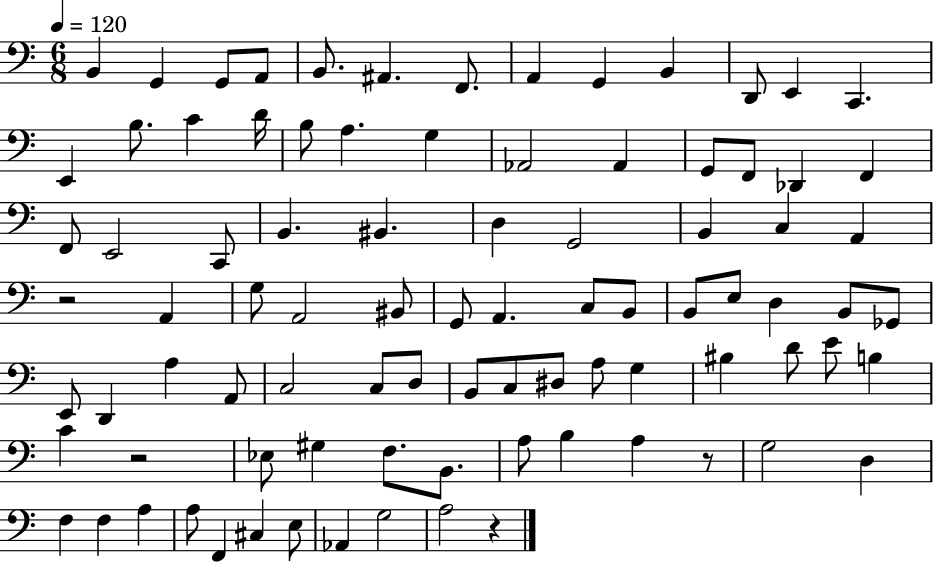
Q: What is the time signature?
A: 6/8